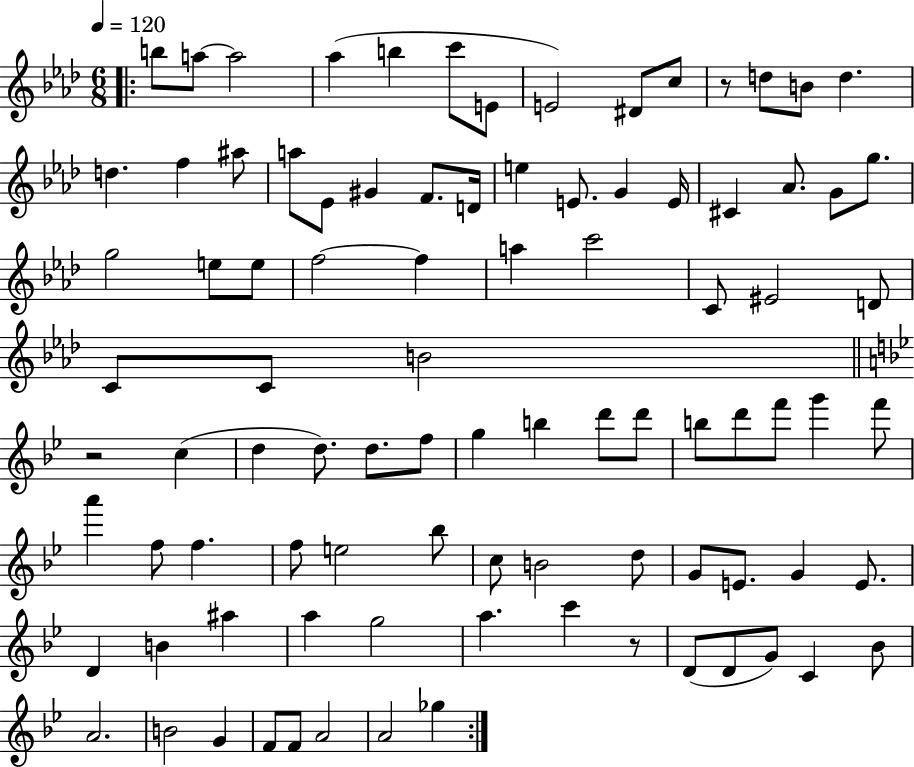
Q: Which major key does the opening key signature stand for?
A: Ab major